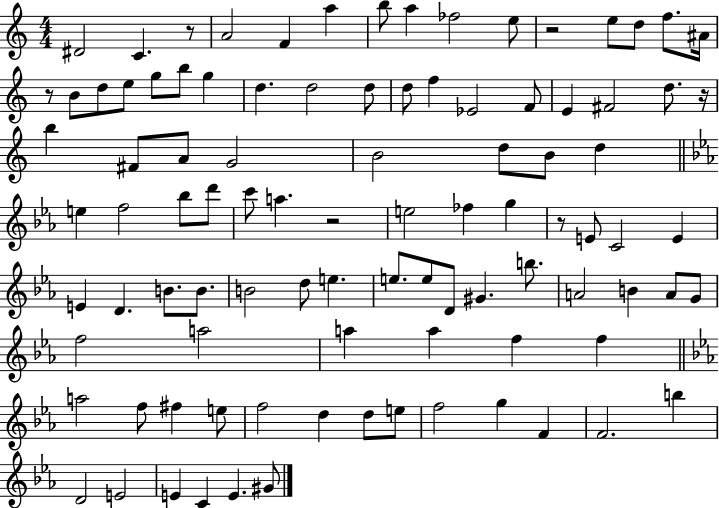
X:1
T:
M:4/4
L:1/8
K:C
^D4 C3 z | A4 F2 a2 | b a2 _f4 e | z4 e d f3/2 ^A/2 |
z B d e g b g2 | d3 d4 d | d f2 _E4 F | E2 ^F4 d3/2 z/2 |
b2 ^F A G4 | B4 d B d2 ||
K:Eb
=e2 f4 b d' | c' =a3 z4 | =e4 _f2 g2 | z =E C4 =E2 |
=E2 D3 =B3/2 =B3/2 | =B4 d =e3 | =e3/2 =e D ^G3 =b3/2 | =A4 =B2 =A G |
f4 =a4 | =a2 =a2 f2 f2 ||
K:Eb
=a4 f ^f2 =e | f4 d2 d =e | f4 g2 F2 | F6 =b2 |
D4 =E4 | =E2 C2 =E3 ^G |]